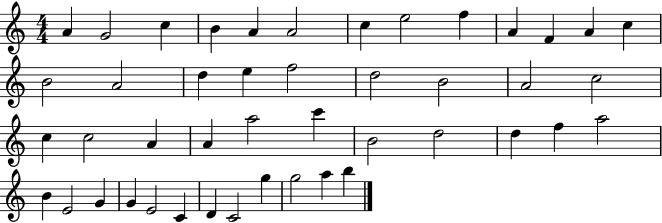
A4/q G4/h C5/q B4/q A4/q A4/h C5/q E5/h F5/q A4/q F4/q A4/q C5/q B4/h A4/h D5/q E5/q F5/h D5/h B4/h A4/h C5/h C5/q C5/h A4/q A4/q A5/h C6/q B4/h D5/h D5/q F5/q A5/h B4/q E4/h G4/q G4/q E4/h C4/q D4/q C4/h G5/q G5/h A5/q B5/q